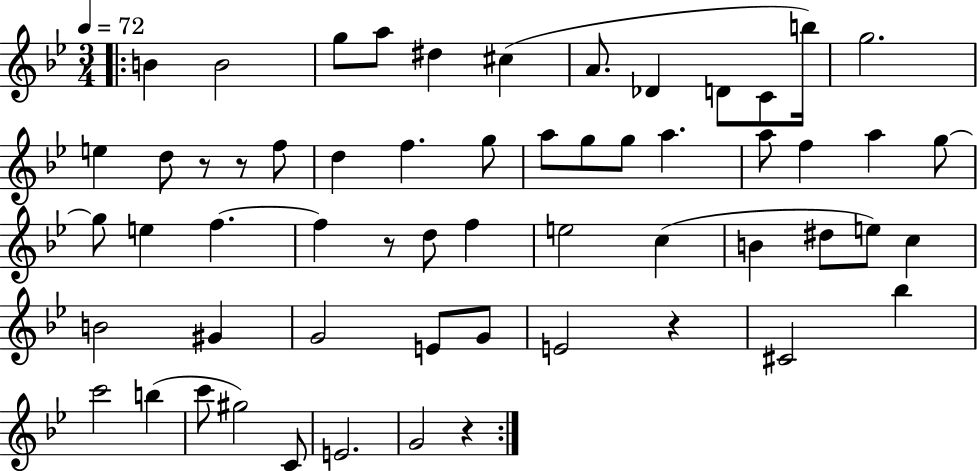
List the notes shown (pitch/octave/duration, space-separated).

B4/q B4/h G5/e A5/e D#5/q C#5/q A4/e. Db4/q D4/e C4/e B5/s G5/h. E5/q D5/e R/e R/e F5/e D5/q F5/q. G5/e A5/e G5/e G5/e A5/q. A5/e F5/q A5/q G5/e G5/e E5/q F5/q. F5/q R/e D5/e F5/q E5/h C5/q B4/q D#5/e E5/e C5/q B4/h G#4/q G4/h E4/e G4/e E4/h R/q C#4/h Bb5/q C6/h B5/q C6/e G#5/h C4/e E4/h. G4/h R/q